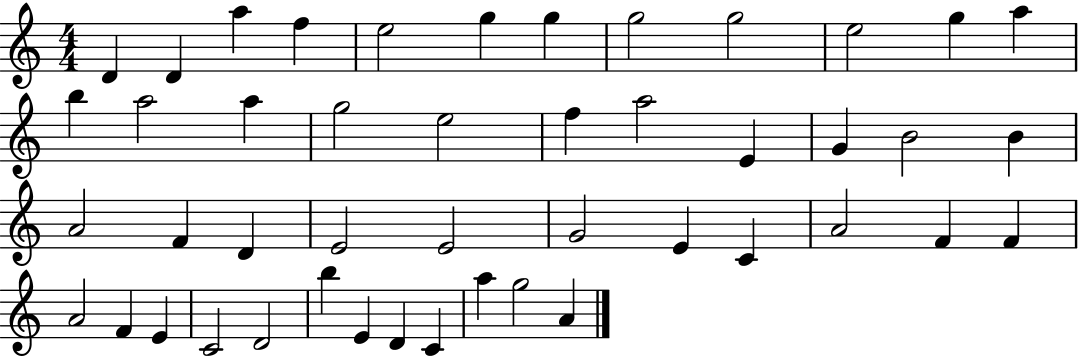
{
  \clef treble
  \numericTimeSignature
  \time 4/4
  \key c \major
  d'4 d'4 a''4 f''4 | e''2 g''4 g''4 | g''2 g''2 | e''2 g''4 a''4 | \break b''4 a''2 a''4 | g''2 e''2 | f''4 a''2 e'4 | g'4 b'2 b'4 | \break a'2 f'4 d'4 | e'2 e'2 | g'2 e'4 c'4 | a'2 f'4 f'4 | \break a'2 f'4 e'4 | c'2 d'2 | b''4 e'4 d'4 c'4 | a''4 g''2 a'4 | \break \bar "|."
}